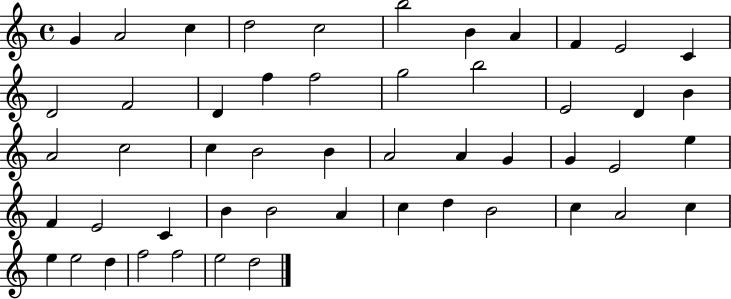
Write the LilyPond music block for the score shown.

{
  \clef treble
  \time 4/4
  \defaultTimeSignature
  \key c \major
  g'4 a'2 c''4 | d''2 c''2 | b''2 b'4 a'4 | f'4 e'2 c'4 | \break d'2 f'2 | d'4 f''4 f''2 | g''2 b''2 | e'2 d'4 b'4 | \break a'2 c''2 | c''4 b'2 b'4 | a'2 a'4 g'4 | g'4 e'2 e''4 | \break f'4 e'2 c'4 | b'4 b'2 a'4 | c''4 d''4 b'2 | c''4 a'2 c''4 | \break e''4 e''2 d''4 | f''2 f''2 | e''2 d''2 | \bar "|."
}